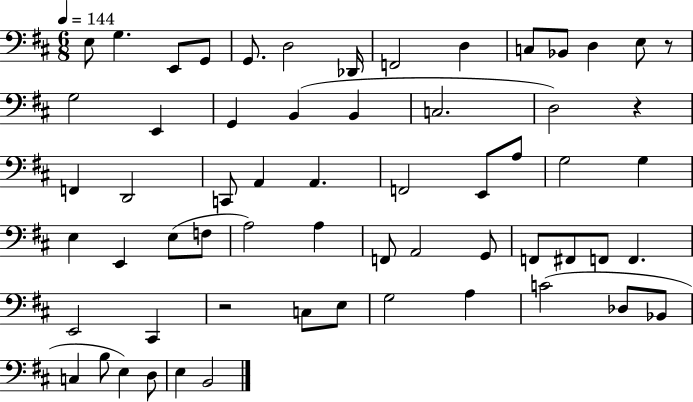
X:1
T:
M:6/8
L:1/8
Q:1/4=144
K:D clef=bass
E, G,3 E,, G,, | G,,3/2 D,4 _D,,/2 | =F,,4 D,2 | =C, _B,, D,2 E, z |
G,4 E,,2 | G,,2 (B,,2 B,,2 | =C,6 | D,4) z2 |
=F,,2 D,,4 | =C,, A,,2 A,,3 | =F,,4 E,, A, | G,4 G,2 |
E,2 E,,2 (E, =F, | A,4) A,2 | =F,, A,,4 G,, | =F,, ^F,, =F,, =F,,3 |
E,,4 C,,2 | z4 =C, E, | G,4 A,2 | (=C4 _D, _B,, |
=C,2 B, E,2) D, | E,2 B,,4 |]